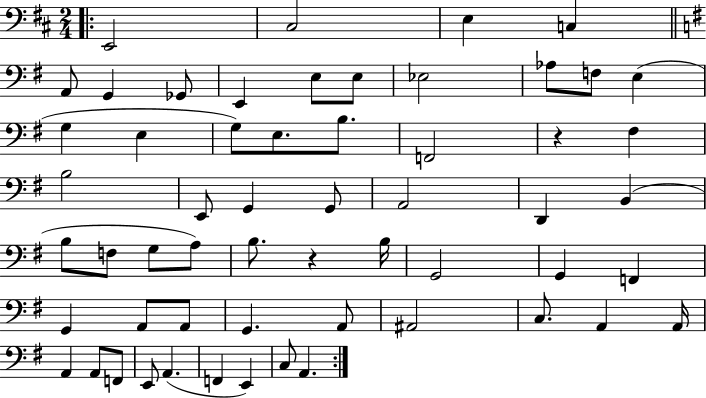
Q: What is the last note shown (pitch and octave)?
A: A2